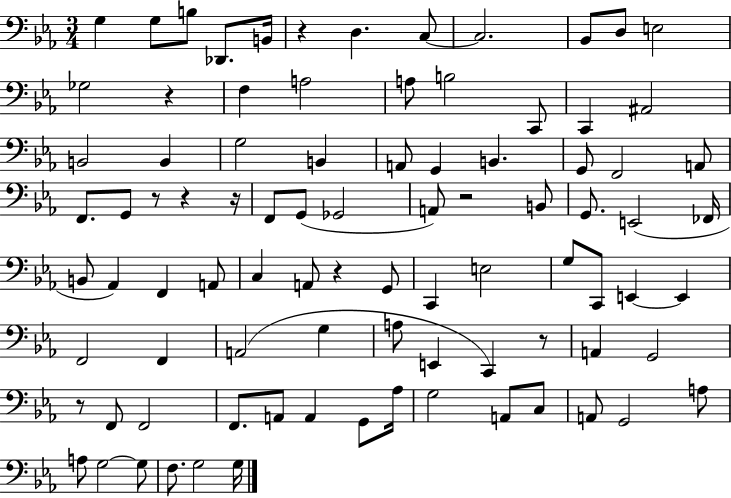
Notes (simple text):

G3/q G3/e B3/e Db2/e. B2/s R/q D3/q. C3/e C3/h. Bb2/e D3/e E3/h Gb3/h R/q F3/q A3/h A3/e B3/h C2/e C2/q A#2/h B2/h B2/q G3/h B2/q A2/e G2/q B2/q. G2/e F2/h A2/e F2/e. G2/e R/e R/q R/s F2/e G2/e Gb2/h A2/e R/h B2/e G2/e. E2/h Fb2/s B2/e Ab2/q F2/q A2/e C3/q A2/e R/q G2/e C2/q E3/h G3/e C2/e E2/q E2/q F2/h F2/q A2/h G3/q A3/e E2/q C2/q R/e A2/q G2/h R/e F2/e F2/h F2/e. A2/e A2/q G2/e Ab3/s G3/h A2/e C3/e A2/e G2/h A3/e A3/e G3/h G3/e F3/e. G3/h G3/s